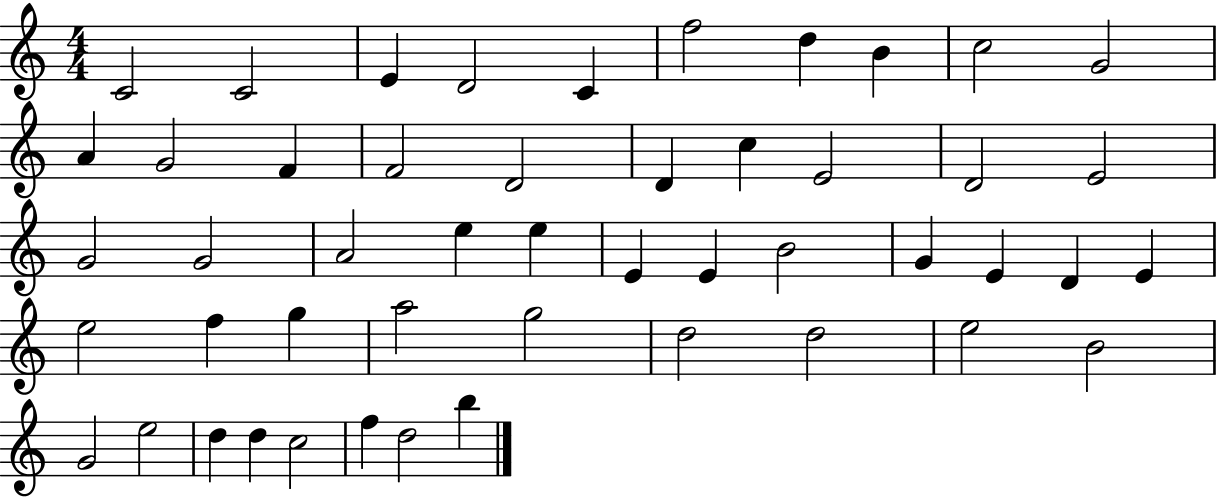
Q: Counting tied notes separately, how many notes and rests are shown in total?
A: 49